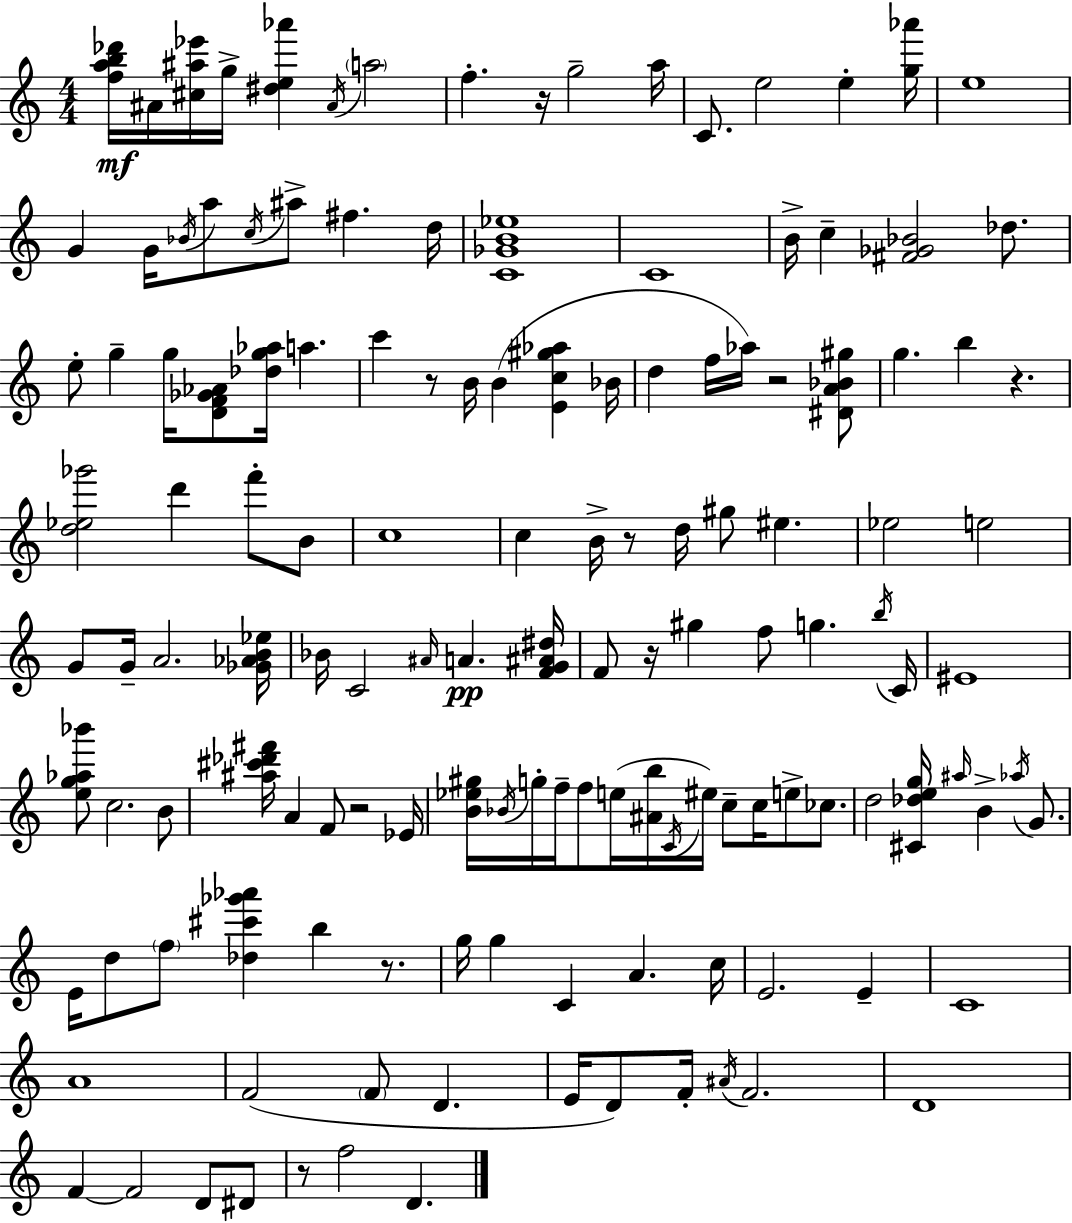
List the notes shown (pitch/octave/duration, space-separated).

[F5,A5,B5,Db6]/s A#4/s [C#5,A#5,Eb6]/s G5/s [D#5,E5,Ab6]/q {A#4/s} A5/h F5/q. R/s G5/h A5/s C4/e. E5/h E5/q [G5,Ab6]/s E5/w G4/q G4/s {Bb4/s} A5/e {C5/s} A#5/e F#5/q. D5/s [C4,Gb4,B4,Eb5]/w C4/w B4/s C5/q [F#4,Gb4,Bb4]/h Db5/e. E5/e G5/q G5/s [D4,F4,Gb4,Ab4]/e [Db5,G5,Ab5]/s A5/q. C6/q R/e B4/s B4/q [E4,C5,G#5,Ab5]/q Bb4/s D5/q F5/s Ab5/s R/h [D#4,A4,Bb4,G#5]/e G5/q. B5/q R/q. [D5,Eb5,Gb6]/h D6/q F6/e B4/e C5/w C5/q B4/s R/e D5/s G#5/e E#5/q. Eb5/h E5/h G4/e G4/s A4/h. [Gb4,Ab4,B4,Eb5]/s Bb4/s C4/h {A#4/s} A4/q. [F4,G4,A#4,D#5]/s F4/e R/s G#5/q F5/e G5/q. {B5/s} C4/s E#4/w [E5,G5,Ab5,Bb6]/e C5/h. B4/e [A#5,C#6,Db6,F#6]/s A4/q F4/e R/h Eb4/s [B4,Eb5,G#5]/s {Bb4/s} G5/s F5/s F5/e E5/s [A#4,B5]/s {C4/s} E#5/s C5/e C5/s E5/e Cb5/e. D5/h [C#4,Db5,E5,G5]/s {A#5/s} B4/q {Ab5/s} G4/e. E4/s D5/e F5/e [Db5,C#6,Gb6,Ab6]/q B5/q R/e. G5/s G5/q C4/q A4/q. C5/s E4/h. E4/q C4/w A4/w F4/h F4/e D4/q. E4/s D4/e F4/s {A#4/s} F4/h. D4/w F4/q F4/h D4/e D#4/e R/e F5/h D4/q.